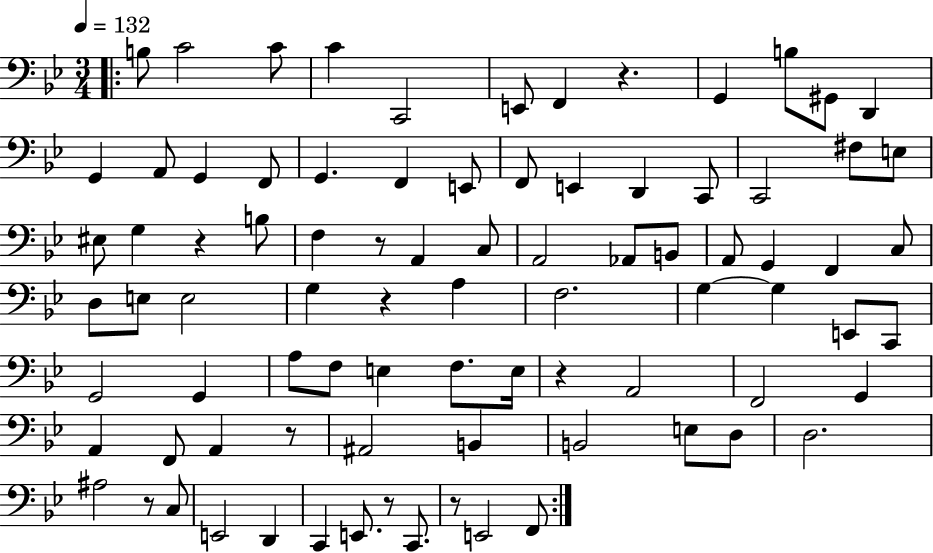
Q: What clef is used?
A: bass